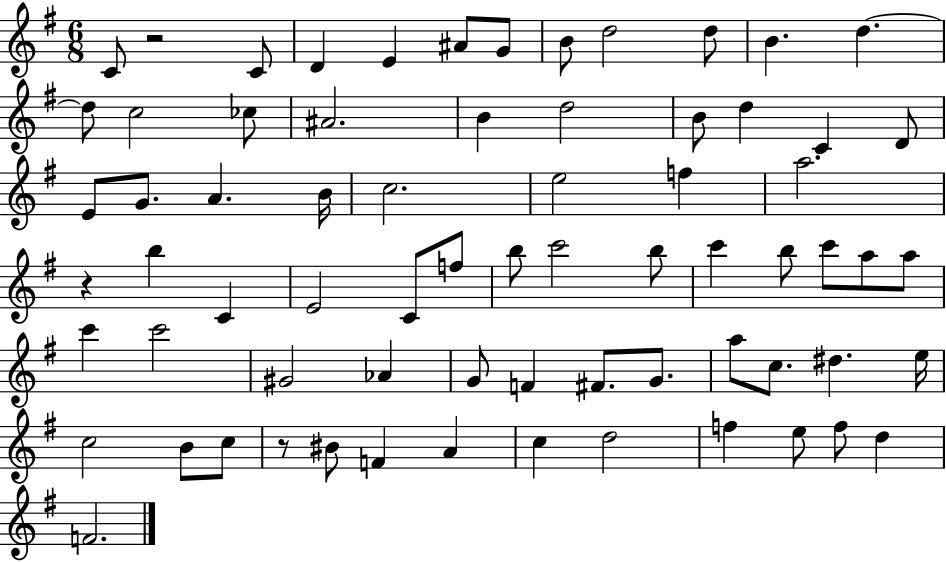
X:1
T:
M:6/8
L:1/8
K:G
C z4 C | D2 E2 ^A G | B d4 d | B3 d3- |
d c4 _c | ^A6 | B2 d4 | B d2 C2 D |
E G3/2 A3 B/2 | c6 | e4 =f2 | a6 |
z2 b2 C2 | E4 C =f | b c'4 b | c'2 b c' a a |
c'2 c'4 | ^G4 _A2 | G =F2 ^F3/2 G3/2 | a c3/2 ^d3 e/2 |
c4 B c | z ^B =F2 A2 | c2 d4 | =f2 e =f d2 |
=F6 |]